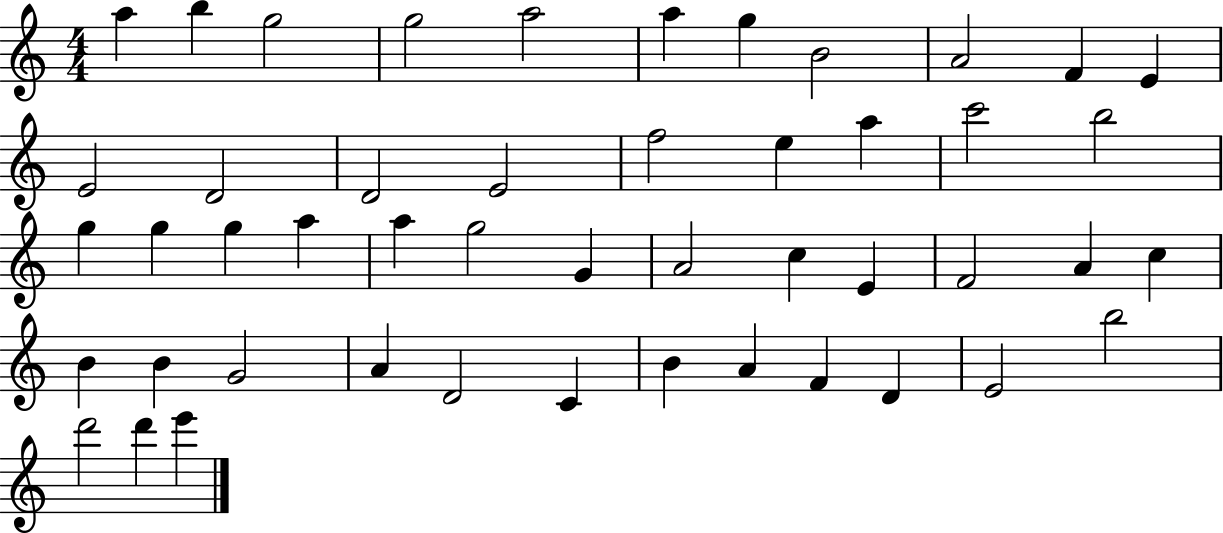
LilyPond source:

{
  \clef treble
  \numericTimeSignature
  \time 4/4
  \key c \major
  a''4 b''4 g''2 | g''2 a''2 | a''4 g''4 b'2 | a'2 f'4 e'4 | \break e'2 d'2 | d'2 e'2 | f''2 e''4 a''4 | c'''2 b''2 | \break g''4 g''4 g''4 a''4 | a''4 g''2 g'4 | a'2 c''4 e'4 | f'2 a'4 c''4 | \break b'4 b'4 g'2 | a'4 d'2 c'4 | b'4 a'4 f'4 d'4 | e'2 b''2 | \break d'''2 d'''4 e'''4 | \bar "|."
}